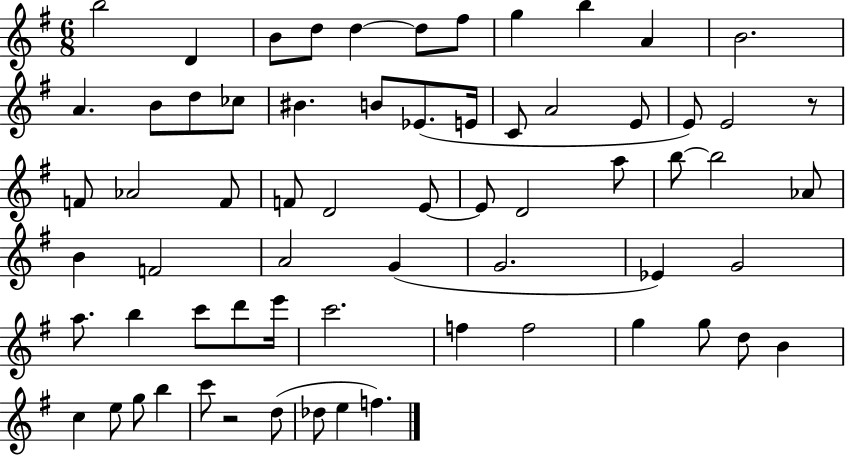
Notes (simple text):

B5/h D4/q B4/e D5/e D5/q D5/e F#5/e G5/q B5/q A4/q B4/h. A4/q. B4/e D5/e Cb5/e B#4/q. B4/e Eb4/e. E4/s C4/e A4/h E4/e E4/e E4/h R/e F4/e Ab4/h F4/e F4/e D4/h E4/e E4/e D4/h A5/e B5/e B5/h Ab4/e B4/q F4/h A4/h G4/q G4/h. Eb4/q G4/h A5/e. B5/q C6/e D6/e E6/s C6/h. F5/q F5/h G5/q G5/e D5/e B4/q C5/q E5/e G5/e B5/q C6/e R/h D5/e Db5/e E5/q F5/q.